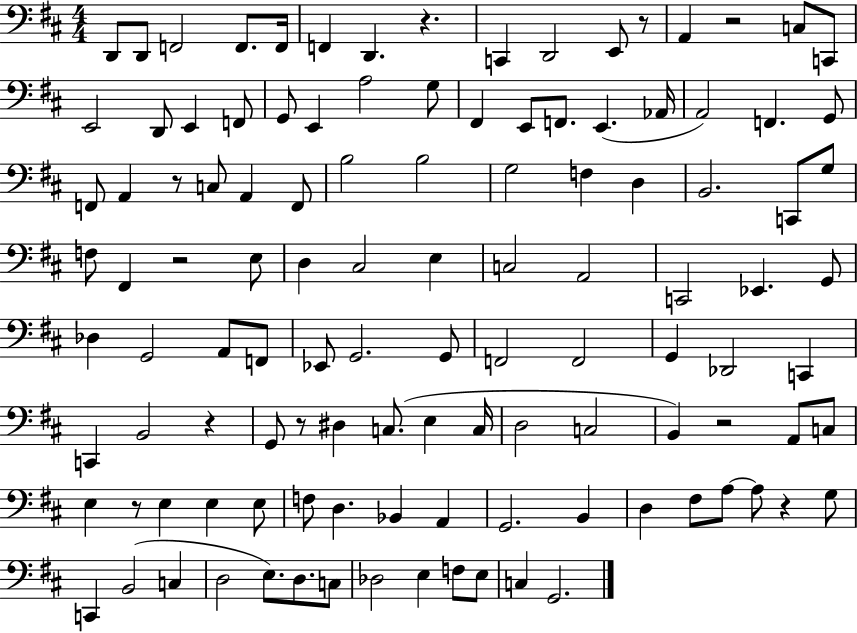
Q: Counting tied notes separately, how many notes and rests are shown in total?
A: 115